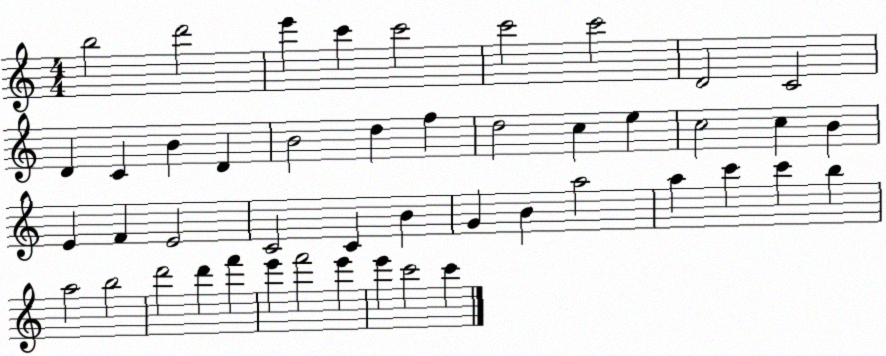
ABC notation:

X:1
T:
M:4/4
L:1/8
K:C
b4 d'4 | e'2 c'2 c'4 | c'4 c'4 | D4 C4 |
D2 C2 B2 D2 | B4 d2 f2 | d4 c2 e2 | c4 c2 B2 |
E2 F2 E4 | C4 C2 B2 | G2 B2 a4 | a2 c'2 c'2 b2 |
a4 b4 | d'4 d'2 f'2 | e'2 f'4 e'2 | e'2 c'4 c'2 |]